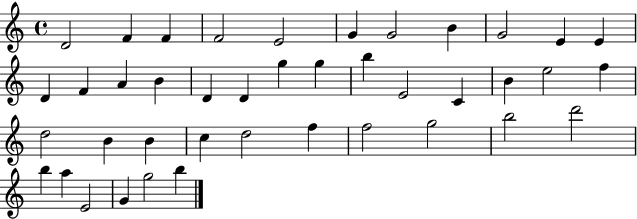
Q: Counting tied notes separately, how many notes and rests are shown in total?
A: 41